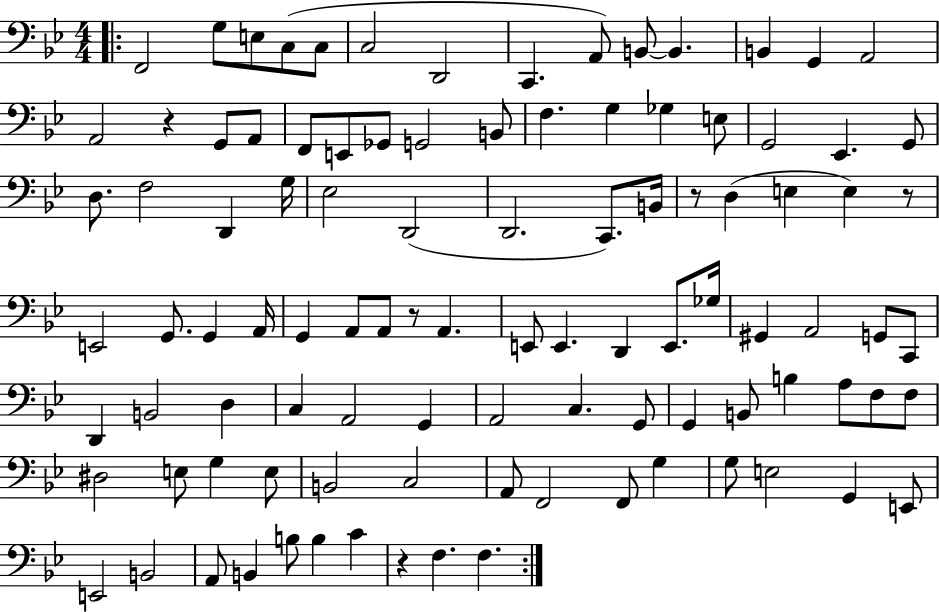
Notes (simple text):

F2/h G3/e E3/e C3/e C3/e C3/h D2/h C2/q. A2/e B2/e B2/q. B2/q G2/q A2/h A2/h R/q G2/e A2/e F2/e E2/e Gb2/e G2/h B2/e F3/q. G3/q Gb3/q E3/e G2/h Eb2/q. G2/e D3/e. F3/h D2/q G3/s Eb3/h D2/h D2/h. C2/e. B2/s R/e D3/q E3/q E3/q R/e E2/h G2/e. G2/q A2/s G2/q A2/e A2/e R/e A2/q. E2/e E2/q. D2/q E2/e. Gb3/s G#2/q A2/h G2/e C2/e D2/q B2/h D3/q C3/q A2/h G2/q A2/h C3/q. G2/e G2/q B2/e B3/q A3/e F3/e F3/e D#3/h E3/e G3/q E3/e B2/h C3/h A2/e F2/h F2/e G3/q G3/e E3/h G2/q E2/e E2/h B2/h A2/e B2/q B3/e B3/q C4/q R/q F3/q. F3/q.